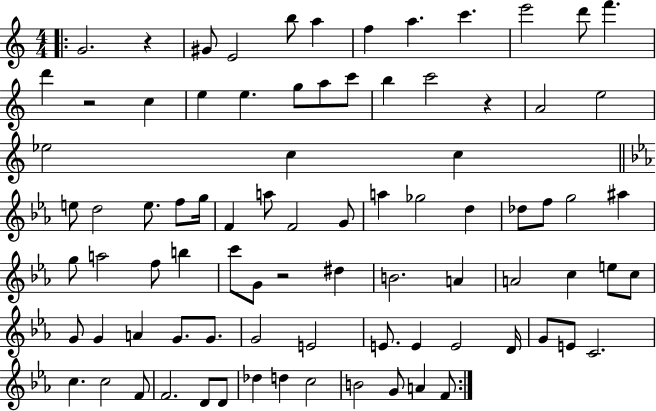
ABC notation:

X:1
T:
M:4/4
L:1/8
K:C
|: G6 z2 | ^G E4 b a2 | f2 a3 c'3 | e'4 d' f'3 |
d'2 z4 c2 | e2 e3 g a c' | b2 c'4 z2 | A4 e4 |
_e4 c2 c2 ||
K:Eb
=e d4 =e3/2 f g/2 | F2 =a F4 G | =a2 _g4 d2 | _d f g4 ^a2 |
g =a4 f =b2 | c' G z4 ^d2 | =B6 =A2 | =A4 c2 =e c |
G G2 =A2 G3/2 G3/2 | G4 =E4 | =E3/2 =E2 =E4 D/2 | G =E C6 |
c3 c4 F | F6 D D | _d2 =d2 c4 | =B4 G =A2 F :|